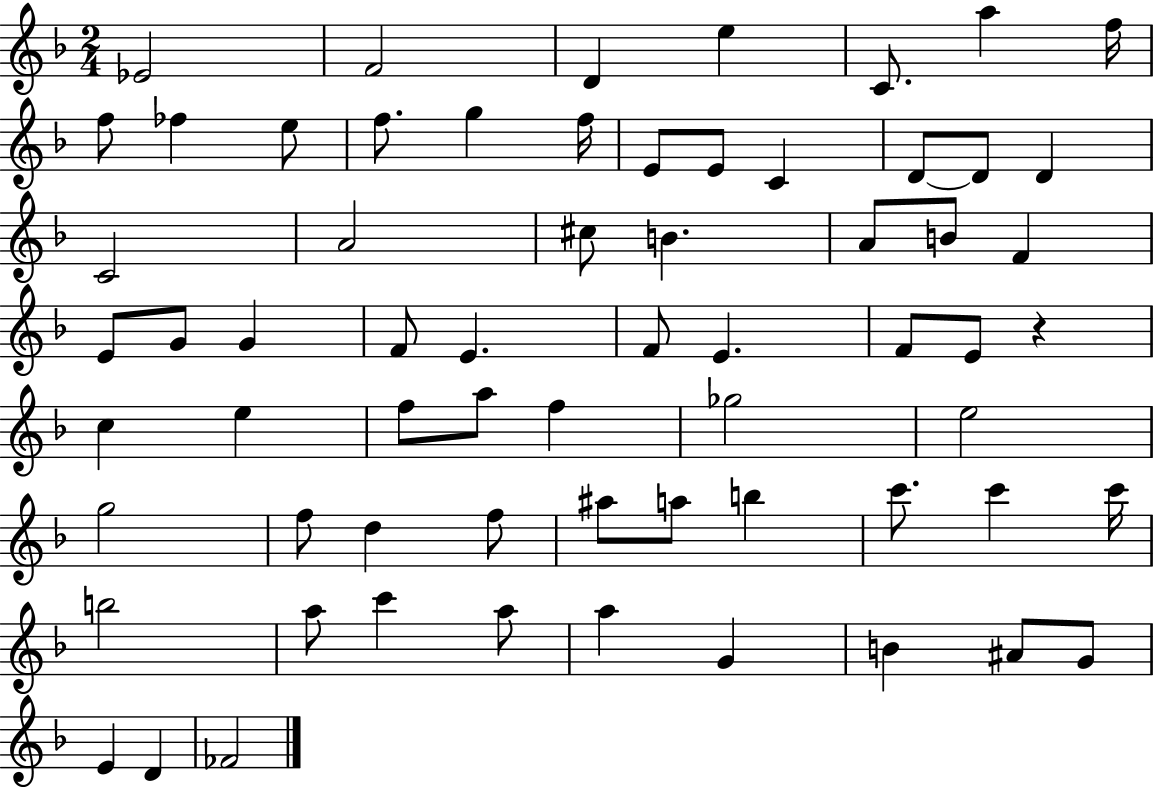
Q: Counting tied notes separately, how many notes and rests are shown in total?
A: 65